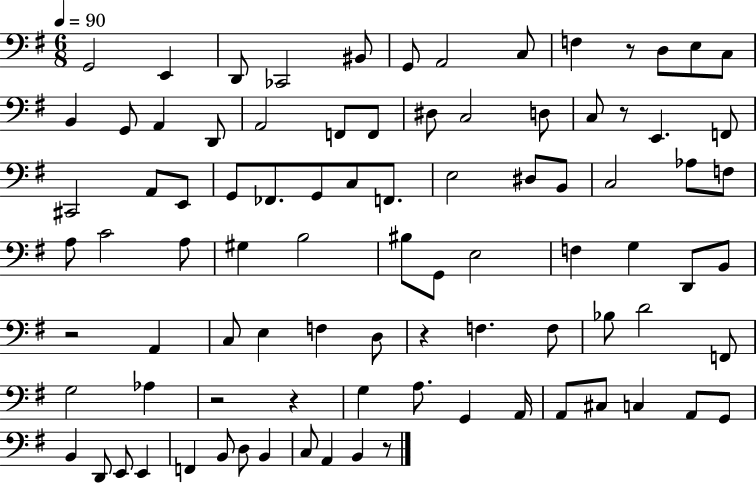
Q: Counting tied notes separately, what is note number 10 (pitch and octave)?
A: D3